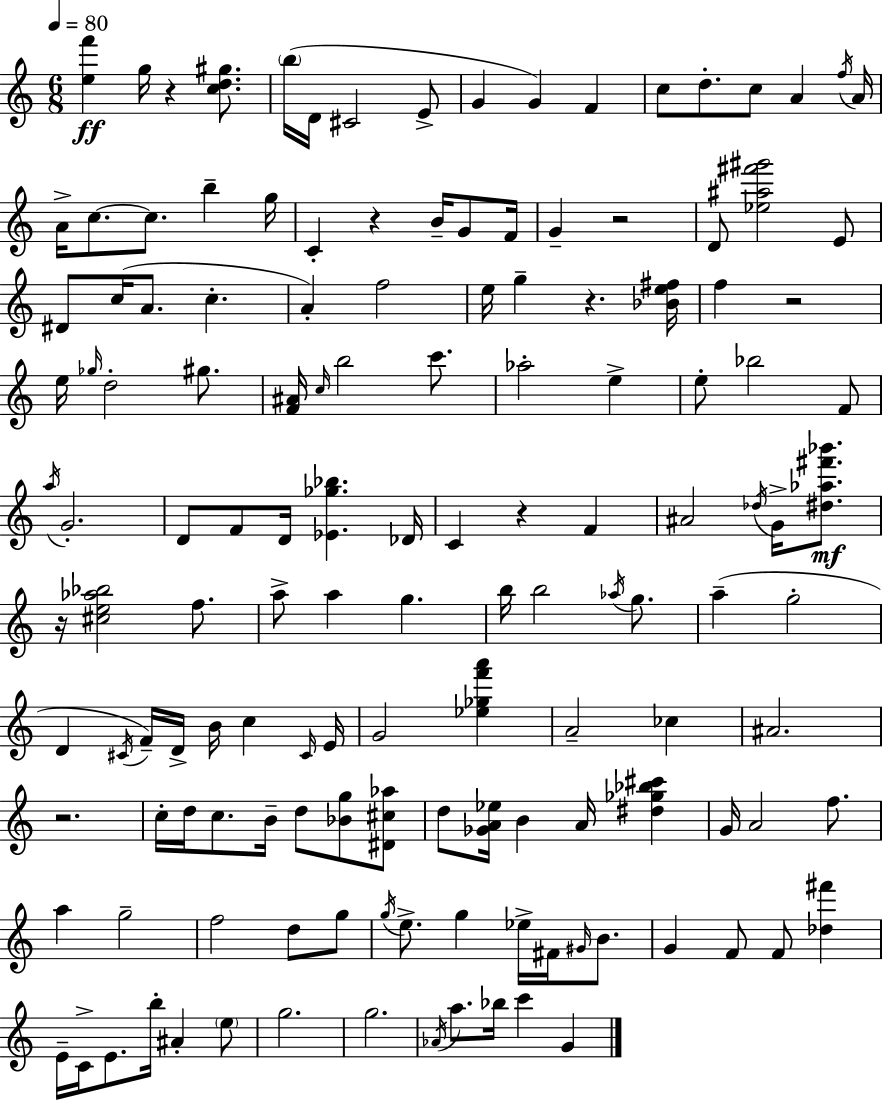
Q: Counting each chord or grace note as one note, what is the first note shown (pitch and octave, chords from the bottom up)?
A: [E5,F6]